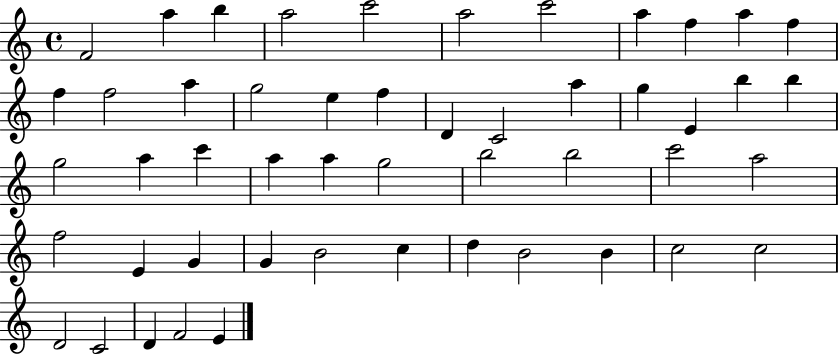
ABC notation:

X:1
T:
M:C
L:1/8
K:C
F4 a2 b2 | a4 c'4 | a4 c'4 | a2 f2 a2 f2 |
f2 f4 a2 | g4 e2 f2 | D2 C4 a2 | g2 E2 b2 b2 |
g4 a2 c'2 | a2 a2 g4 | b4 b4 | c'4 a4 |
f4 E2 G2 | G2 B4 c2 | d2 B4 B2 | c4 c4 |
D4 C4 | D2 F4 E2 |]